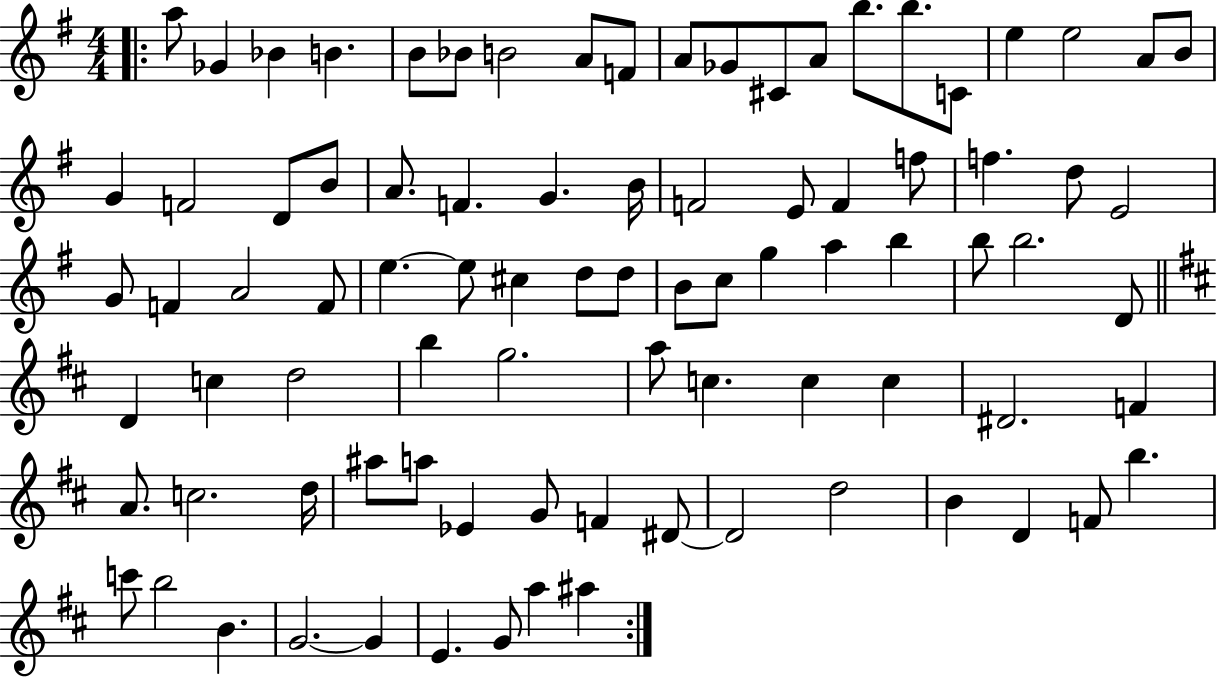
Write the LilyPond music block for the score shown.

{
  \clef treble
  \numericTimeSignature
  \time 4/4
  \key g \major
  \repeat volta 2 { \bar ".|:" a''8 ges'4 bes'4 b'4. | b'8 bes'8 b'2 a'8 f'8 | a'8 ges'8 cis'8 a'8 b''8. b''8. c'8 | e''4 e''2 a'8 b'8 | \break g'4 f'2 d'8 b'8 | a'8. f'4. g'4. b'16 | f'2 e'8 f'4 f''8 | f''4. d''8 e'2 | \break g'8 f'4 a'2 f'8 | e''4.~ e''8 cis''4 d''8 d''8 | b'8 c''8 g''4 a''4 b''4 | b''8 b''2. d'8 | \break \bar "||" \break \key d \major d'4 c''4 d''2 | b''4 g''2. | a''8 c''4. c''4 c''4 | dis'2. f'4 | \break a'8. c''2. d''16 | ais''8 a''8 ees'4 g'8 f'4 dis'8~ | dis'2 d''2 | b'4 d'4 f'8 b''4. | \break c'''8 b''2 b'4. | g'2.~ g'4 | e'4. g'8 a''4 ais''4 | }
}